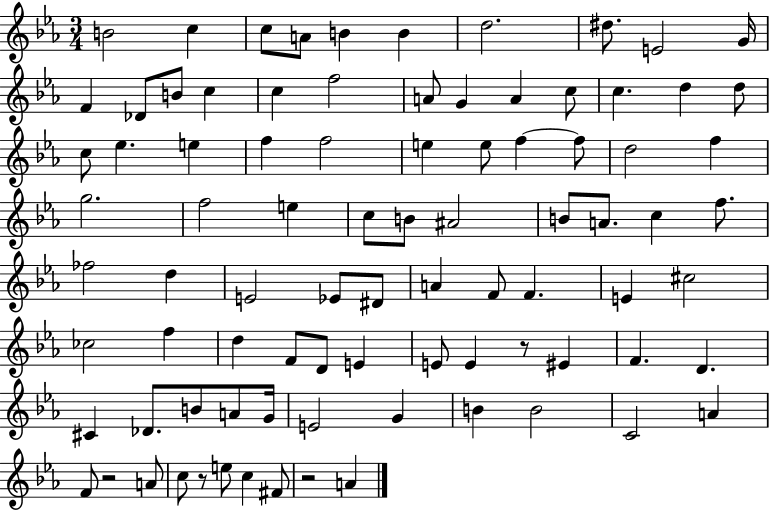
B4/h C5/q C5/e A4/e B4/q B4/q D5/h. D#5/e. E4/h G4/s F4/q Db4/e B4/e C5/q C5/q F5/h A4/e G4/q A4/q C5/e C5/q. D5/q D5/e C5/e Eb5/q. E5/q F5/q F5/h E5/q E5/e F5/q F5/e D5/h F5/q G5/h. F5/h E5/q C5/e B4/e A#4/h B4/e A4/e. C5/q F5/e. Fb5/h D5/q E4/h Eb4/e D#4/e A4/q F4/e F4/q. E4/q C#5/h Cb5/h F5/q D5/q F4/e D4/e E4/q E4/e E4/q R/e E#4/q F4/q. D4/q. C#4/q Db4/e. B4/e A4/e G4/s E4/h G4/q B4/q B4/h C4/h A4/q F4/e R/h A4/e C5/e R/e E5/e C5/q F#4/e R/h A4/q